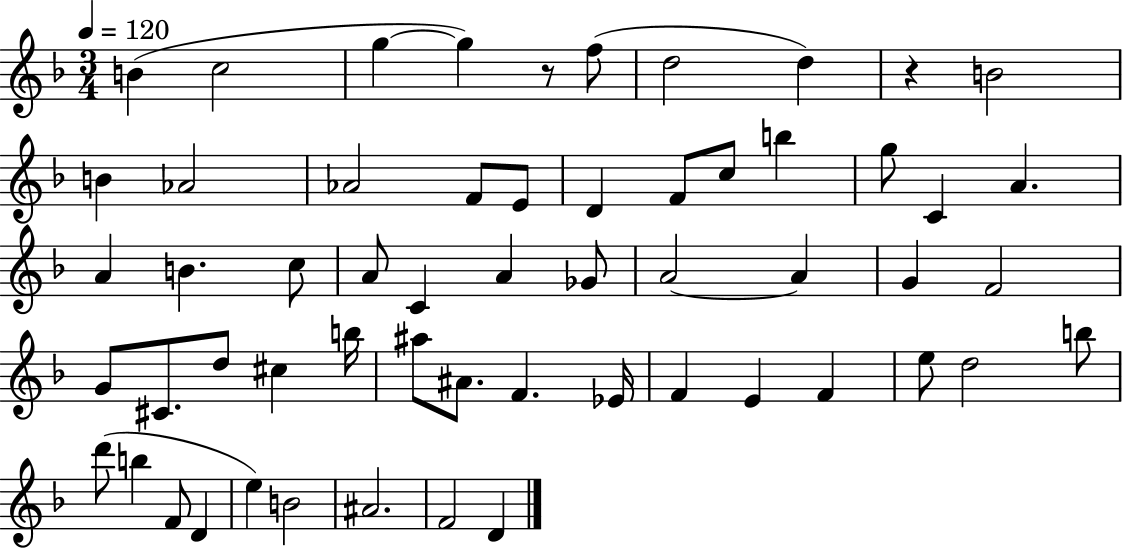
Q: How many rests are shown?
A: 2